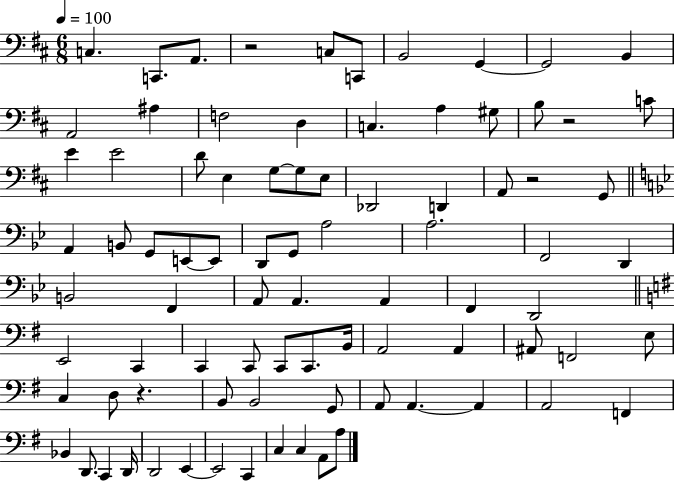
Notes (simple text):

C3/q. C2/e. A2/e. R/h C3/e C2/e B2/h G2/q G2/h B2/q A2/h A#3/q F3/h D3/q C3/q. A3/q G#3/e B3/e R/h C4/e E4/q E4/h D4/e E3/q G3/e G3/e E3/e Db2/h D2/q A2/e R/h G2/e A2/q B2/e G2/e E2/e E2/e D2/e G2/e A3/h A3/h. F2/h D2/q B2/h F2/q A2/e A2/q. A2/q F2/q D2/h E2/h C2/q C2/q C2/e C2/e C2/e. B2/s A2/h A2/q A#2/e F2/h E3/e C3/q D3/e R/q. B2/e B2/h G2/e A2/e A2/q. A2/q A2/h F2/q Bb2/q D2/e. C2/q D2/s D2/h E2/q E2/h C2/q C3/q C3/q A2/e A3/e